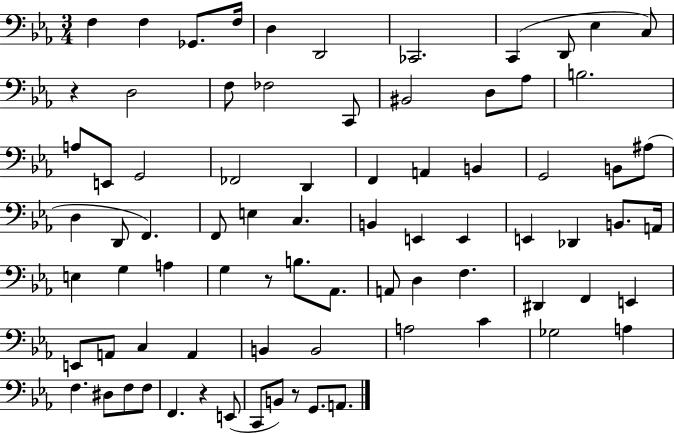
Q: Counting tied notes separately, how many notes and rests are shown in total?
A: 79